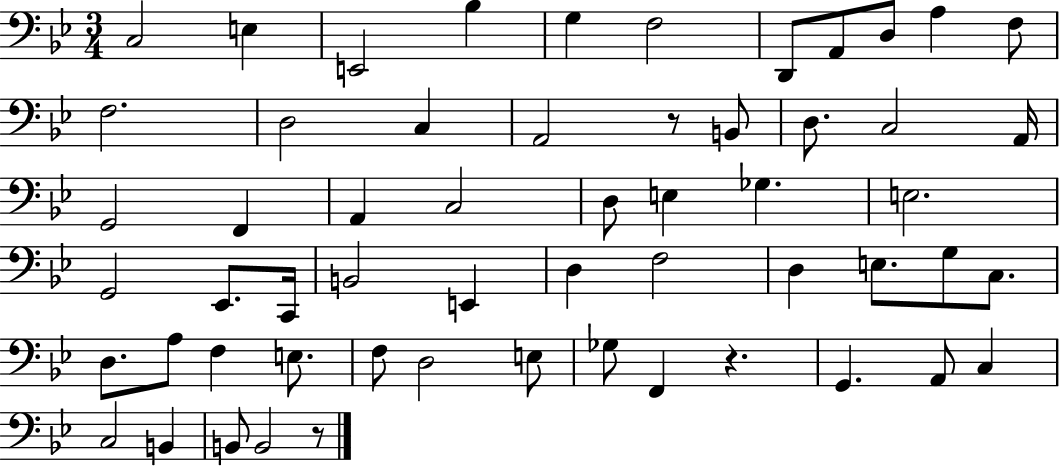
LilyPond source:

{
  \clef bass
  \numericTimeSignature
  \time 3/4
  \key bes \major
  c2 e4 | e,2 bes4 | g4 f2 | d,8 a,8 d8 a4 f8 | \break f2. | d2 c4 | a,2 r8 b,8 | d8. c2 a,16 | \break g,2 f,4 | a,4 c2 | d8 e4 ges4. | e2. | \break g,2 ees,8. c,16 | b,2 e,4 | d4 f2 | d4 e8. g8 c8. | \break d8. a8 f4 e8. | f8 d2 e8 | ges8 f,4 r4. | g,4. a,8 c4 | \break c2 b,4 | b,8 b,2 r8 | \bar "|."
}